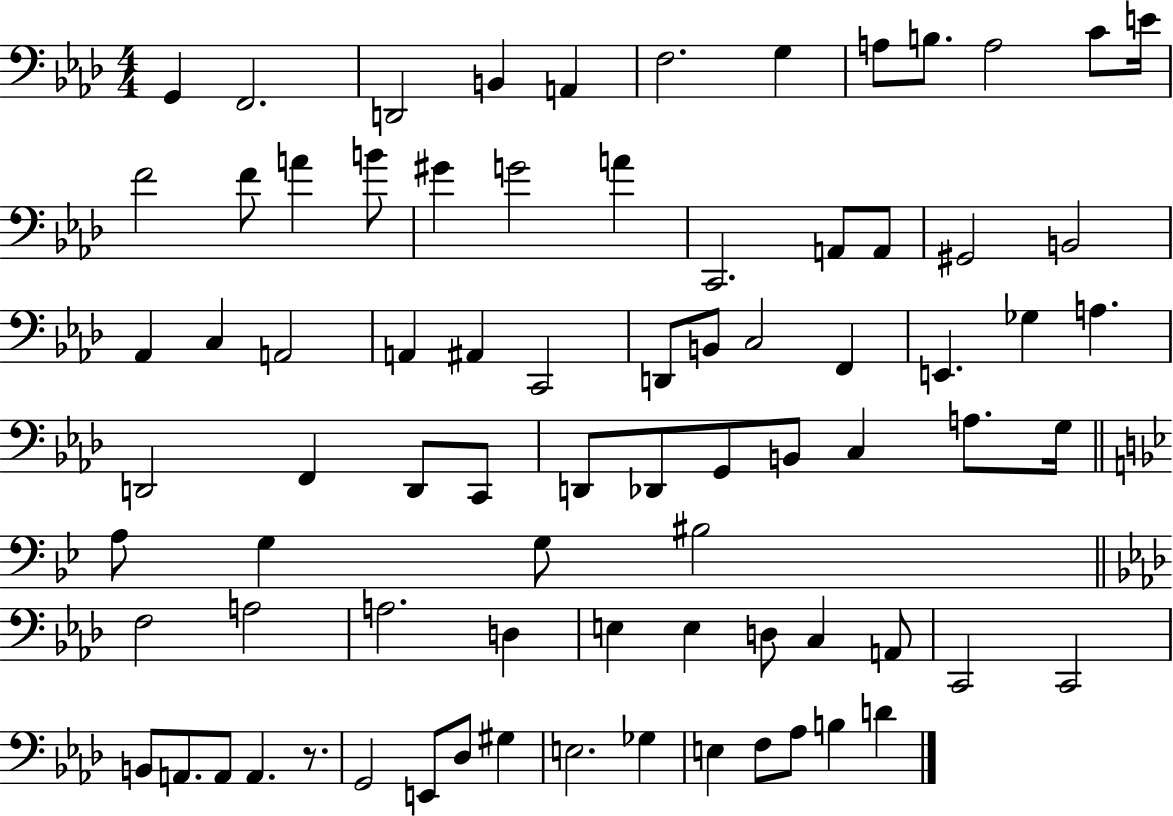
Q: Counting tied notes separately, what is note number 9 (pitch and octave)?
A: B3